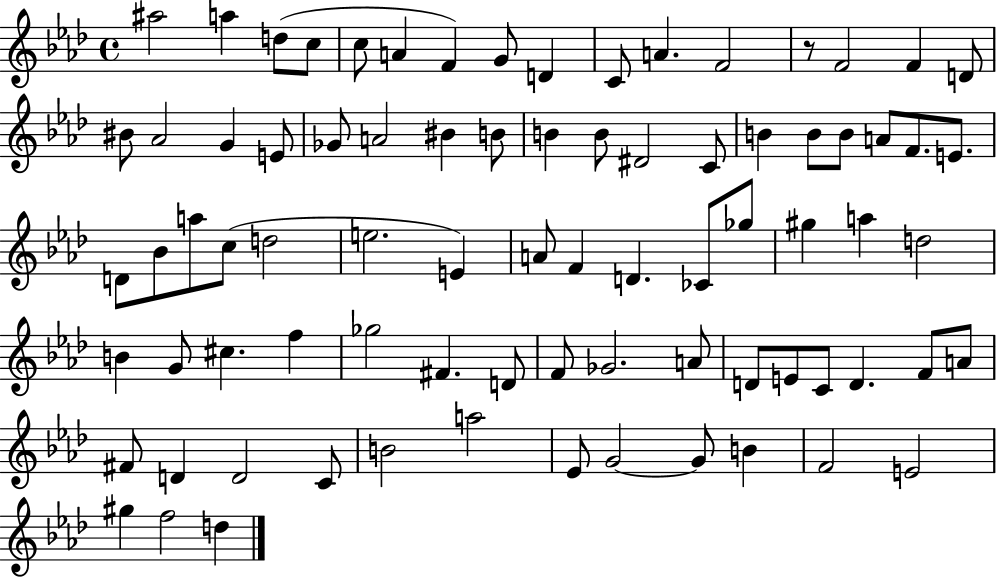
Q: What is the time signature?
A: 4/4